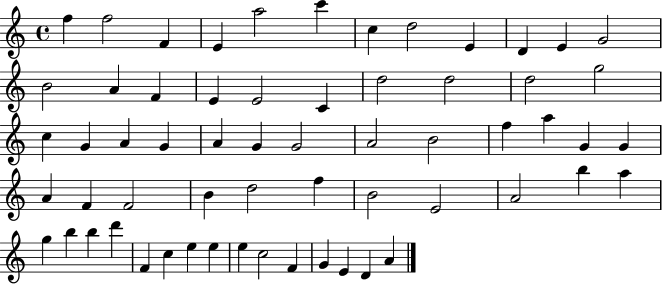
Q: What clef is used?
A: treble